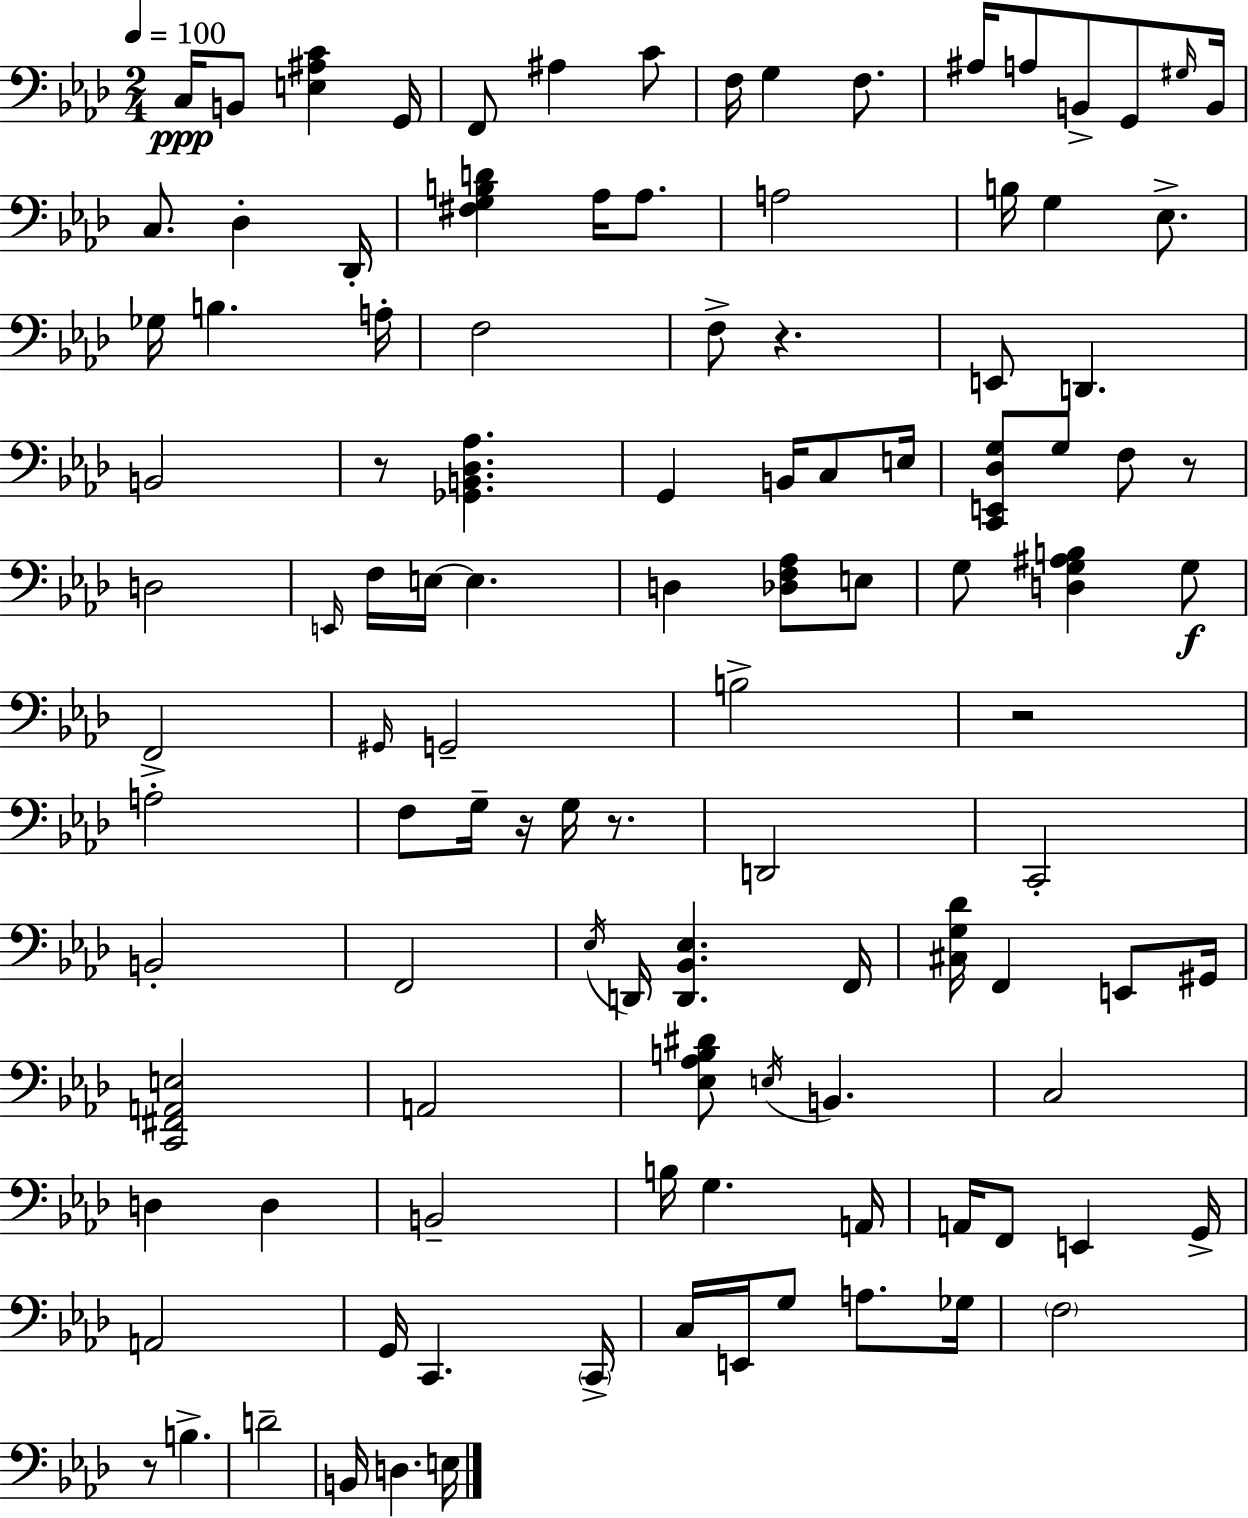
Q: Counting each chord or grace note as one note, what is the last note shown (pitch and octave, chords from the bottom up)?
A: E3